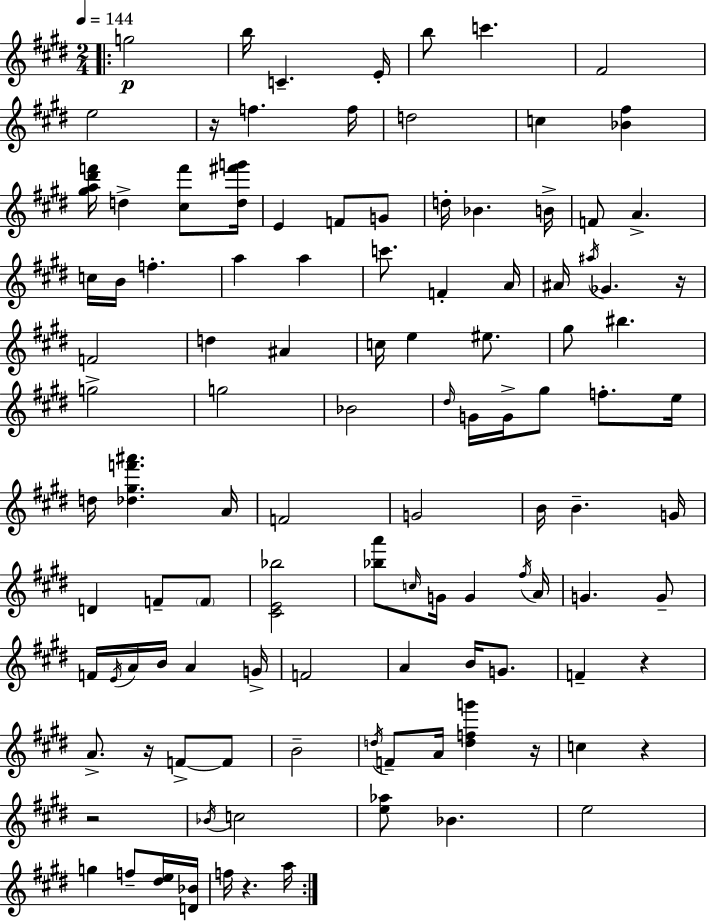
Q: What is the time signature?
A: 2/4